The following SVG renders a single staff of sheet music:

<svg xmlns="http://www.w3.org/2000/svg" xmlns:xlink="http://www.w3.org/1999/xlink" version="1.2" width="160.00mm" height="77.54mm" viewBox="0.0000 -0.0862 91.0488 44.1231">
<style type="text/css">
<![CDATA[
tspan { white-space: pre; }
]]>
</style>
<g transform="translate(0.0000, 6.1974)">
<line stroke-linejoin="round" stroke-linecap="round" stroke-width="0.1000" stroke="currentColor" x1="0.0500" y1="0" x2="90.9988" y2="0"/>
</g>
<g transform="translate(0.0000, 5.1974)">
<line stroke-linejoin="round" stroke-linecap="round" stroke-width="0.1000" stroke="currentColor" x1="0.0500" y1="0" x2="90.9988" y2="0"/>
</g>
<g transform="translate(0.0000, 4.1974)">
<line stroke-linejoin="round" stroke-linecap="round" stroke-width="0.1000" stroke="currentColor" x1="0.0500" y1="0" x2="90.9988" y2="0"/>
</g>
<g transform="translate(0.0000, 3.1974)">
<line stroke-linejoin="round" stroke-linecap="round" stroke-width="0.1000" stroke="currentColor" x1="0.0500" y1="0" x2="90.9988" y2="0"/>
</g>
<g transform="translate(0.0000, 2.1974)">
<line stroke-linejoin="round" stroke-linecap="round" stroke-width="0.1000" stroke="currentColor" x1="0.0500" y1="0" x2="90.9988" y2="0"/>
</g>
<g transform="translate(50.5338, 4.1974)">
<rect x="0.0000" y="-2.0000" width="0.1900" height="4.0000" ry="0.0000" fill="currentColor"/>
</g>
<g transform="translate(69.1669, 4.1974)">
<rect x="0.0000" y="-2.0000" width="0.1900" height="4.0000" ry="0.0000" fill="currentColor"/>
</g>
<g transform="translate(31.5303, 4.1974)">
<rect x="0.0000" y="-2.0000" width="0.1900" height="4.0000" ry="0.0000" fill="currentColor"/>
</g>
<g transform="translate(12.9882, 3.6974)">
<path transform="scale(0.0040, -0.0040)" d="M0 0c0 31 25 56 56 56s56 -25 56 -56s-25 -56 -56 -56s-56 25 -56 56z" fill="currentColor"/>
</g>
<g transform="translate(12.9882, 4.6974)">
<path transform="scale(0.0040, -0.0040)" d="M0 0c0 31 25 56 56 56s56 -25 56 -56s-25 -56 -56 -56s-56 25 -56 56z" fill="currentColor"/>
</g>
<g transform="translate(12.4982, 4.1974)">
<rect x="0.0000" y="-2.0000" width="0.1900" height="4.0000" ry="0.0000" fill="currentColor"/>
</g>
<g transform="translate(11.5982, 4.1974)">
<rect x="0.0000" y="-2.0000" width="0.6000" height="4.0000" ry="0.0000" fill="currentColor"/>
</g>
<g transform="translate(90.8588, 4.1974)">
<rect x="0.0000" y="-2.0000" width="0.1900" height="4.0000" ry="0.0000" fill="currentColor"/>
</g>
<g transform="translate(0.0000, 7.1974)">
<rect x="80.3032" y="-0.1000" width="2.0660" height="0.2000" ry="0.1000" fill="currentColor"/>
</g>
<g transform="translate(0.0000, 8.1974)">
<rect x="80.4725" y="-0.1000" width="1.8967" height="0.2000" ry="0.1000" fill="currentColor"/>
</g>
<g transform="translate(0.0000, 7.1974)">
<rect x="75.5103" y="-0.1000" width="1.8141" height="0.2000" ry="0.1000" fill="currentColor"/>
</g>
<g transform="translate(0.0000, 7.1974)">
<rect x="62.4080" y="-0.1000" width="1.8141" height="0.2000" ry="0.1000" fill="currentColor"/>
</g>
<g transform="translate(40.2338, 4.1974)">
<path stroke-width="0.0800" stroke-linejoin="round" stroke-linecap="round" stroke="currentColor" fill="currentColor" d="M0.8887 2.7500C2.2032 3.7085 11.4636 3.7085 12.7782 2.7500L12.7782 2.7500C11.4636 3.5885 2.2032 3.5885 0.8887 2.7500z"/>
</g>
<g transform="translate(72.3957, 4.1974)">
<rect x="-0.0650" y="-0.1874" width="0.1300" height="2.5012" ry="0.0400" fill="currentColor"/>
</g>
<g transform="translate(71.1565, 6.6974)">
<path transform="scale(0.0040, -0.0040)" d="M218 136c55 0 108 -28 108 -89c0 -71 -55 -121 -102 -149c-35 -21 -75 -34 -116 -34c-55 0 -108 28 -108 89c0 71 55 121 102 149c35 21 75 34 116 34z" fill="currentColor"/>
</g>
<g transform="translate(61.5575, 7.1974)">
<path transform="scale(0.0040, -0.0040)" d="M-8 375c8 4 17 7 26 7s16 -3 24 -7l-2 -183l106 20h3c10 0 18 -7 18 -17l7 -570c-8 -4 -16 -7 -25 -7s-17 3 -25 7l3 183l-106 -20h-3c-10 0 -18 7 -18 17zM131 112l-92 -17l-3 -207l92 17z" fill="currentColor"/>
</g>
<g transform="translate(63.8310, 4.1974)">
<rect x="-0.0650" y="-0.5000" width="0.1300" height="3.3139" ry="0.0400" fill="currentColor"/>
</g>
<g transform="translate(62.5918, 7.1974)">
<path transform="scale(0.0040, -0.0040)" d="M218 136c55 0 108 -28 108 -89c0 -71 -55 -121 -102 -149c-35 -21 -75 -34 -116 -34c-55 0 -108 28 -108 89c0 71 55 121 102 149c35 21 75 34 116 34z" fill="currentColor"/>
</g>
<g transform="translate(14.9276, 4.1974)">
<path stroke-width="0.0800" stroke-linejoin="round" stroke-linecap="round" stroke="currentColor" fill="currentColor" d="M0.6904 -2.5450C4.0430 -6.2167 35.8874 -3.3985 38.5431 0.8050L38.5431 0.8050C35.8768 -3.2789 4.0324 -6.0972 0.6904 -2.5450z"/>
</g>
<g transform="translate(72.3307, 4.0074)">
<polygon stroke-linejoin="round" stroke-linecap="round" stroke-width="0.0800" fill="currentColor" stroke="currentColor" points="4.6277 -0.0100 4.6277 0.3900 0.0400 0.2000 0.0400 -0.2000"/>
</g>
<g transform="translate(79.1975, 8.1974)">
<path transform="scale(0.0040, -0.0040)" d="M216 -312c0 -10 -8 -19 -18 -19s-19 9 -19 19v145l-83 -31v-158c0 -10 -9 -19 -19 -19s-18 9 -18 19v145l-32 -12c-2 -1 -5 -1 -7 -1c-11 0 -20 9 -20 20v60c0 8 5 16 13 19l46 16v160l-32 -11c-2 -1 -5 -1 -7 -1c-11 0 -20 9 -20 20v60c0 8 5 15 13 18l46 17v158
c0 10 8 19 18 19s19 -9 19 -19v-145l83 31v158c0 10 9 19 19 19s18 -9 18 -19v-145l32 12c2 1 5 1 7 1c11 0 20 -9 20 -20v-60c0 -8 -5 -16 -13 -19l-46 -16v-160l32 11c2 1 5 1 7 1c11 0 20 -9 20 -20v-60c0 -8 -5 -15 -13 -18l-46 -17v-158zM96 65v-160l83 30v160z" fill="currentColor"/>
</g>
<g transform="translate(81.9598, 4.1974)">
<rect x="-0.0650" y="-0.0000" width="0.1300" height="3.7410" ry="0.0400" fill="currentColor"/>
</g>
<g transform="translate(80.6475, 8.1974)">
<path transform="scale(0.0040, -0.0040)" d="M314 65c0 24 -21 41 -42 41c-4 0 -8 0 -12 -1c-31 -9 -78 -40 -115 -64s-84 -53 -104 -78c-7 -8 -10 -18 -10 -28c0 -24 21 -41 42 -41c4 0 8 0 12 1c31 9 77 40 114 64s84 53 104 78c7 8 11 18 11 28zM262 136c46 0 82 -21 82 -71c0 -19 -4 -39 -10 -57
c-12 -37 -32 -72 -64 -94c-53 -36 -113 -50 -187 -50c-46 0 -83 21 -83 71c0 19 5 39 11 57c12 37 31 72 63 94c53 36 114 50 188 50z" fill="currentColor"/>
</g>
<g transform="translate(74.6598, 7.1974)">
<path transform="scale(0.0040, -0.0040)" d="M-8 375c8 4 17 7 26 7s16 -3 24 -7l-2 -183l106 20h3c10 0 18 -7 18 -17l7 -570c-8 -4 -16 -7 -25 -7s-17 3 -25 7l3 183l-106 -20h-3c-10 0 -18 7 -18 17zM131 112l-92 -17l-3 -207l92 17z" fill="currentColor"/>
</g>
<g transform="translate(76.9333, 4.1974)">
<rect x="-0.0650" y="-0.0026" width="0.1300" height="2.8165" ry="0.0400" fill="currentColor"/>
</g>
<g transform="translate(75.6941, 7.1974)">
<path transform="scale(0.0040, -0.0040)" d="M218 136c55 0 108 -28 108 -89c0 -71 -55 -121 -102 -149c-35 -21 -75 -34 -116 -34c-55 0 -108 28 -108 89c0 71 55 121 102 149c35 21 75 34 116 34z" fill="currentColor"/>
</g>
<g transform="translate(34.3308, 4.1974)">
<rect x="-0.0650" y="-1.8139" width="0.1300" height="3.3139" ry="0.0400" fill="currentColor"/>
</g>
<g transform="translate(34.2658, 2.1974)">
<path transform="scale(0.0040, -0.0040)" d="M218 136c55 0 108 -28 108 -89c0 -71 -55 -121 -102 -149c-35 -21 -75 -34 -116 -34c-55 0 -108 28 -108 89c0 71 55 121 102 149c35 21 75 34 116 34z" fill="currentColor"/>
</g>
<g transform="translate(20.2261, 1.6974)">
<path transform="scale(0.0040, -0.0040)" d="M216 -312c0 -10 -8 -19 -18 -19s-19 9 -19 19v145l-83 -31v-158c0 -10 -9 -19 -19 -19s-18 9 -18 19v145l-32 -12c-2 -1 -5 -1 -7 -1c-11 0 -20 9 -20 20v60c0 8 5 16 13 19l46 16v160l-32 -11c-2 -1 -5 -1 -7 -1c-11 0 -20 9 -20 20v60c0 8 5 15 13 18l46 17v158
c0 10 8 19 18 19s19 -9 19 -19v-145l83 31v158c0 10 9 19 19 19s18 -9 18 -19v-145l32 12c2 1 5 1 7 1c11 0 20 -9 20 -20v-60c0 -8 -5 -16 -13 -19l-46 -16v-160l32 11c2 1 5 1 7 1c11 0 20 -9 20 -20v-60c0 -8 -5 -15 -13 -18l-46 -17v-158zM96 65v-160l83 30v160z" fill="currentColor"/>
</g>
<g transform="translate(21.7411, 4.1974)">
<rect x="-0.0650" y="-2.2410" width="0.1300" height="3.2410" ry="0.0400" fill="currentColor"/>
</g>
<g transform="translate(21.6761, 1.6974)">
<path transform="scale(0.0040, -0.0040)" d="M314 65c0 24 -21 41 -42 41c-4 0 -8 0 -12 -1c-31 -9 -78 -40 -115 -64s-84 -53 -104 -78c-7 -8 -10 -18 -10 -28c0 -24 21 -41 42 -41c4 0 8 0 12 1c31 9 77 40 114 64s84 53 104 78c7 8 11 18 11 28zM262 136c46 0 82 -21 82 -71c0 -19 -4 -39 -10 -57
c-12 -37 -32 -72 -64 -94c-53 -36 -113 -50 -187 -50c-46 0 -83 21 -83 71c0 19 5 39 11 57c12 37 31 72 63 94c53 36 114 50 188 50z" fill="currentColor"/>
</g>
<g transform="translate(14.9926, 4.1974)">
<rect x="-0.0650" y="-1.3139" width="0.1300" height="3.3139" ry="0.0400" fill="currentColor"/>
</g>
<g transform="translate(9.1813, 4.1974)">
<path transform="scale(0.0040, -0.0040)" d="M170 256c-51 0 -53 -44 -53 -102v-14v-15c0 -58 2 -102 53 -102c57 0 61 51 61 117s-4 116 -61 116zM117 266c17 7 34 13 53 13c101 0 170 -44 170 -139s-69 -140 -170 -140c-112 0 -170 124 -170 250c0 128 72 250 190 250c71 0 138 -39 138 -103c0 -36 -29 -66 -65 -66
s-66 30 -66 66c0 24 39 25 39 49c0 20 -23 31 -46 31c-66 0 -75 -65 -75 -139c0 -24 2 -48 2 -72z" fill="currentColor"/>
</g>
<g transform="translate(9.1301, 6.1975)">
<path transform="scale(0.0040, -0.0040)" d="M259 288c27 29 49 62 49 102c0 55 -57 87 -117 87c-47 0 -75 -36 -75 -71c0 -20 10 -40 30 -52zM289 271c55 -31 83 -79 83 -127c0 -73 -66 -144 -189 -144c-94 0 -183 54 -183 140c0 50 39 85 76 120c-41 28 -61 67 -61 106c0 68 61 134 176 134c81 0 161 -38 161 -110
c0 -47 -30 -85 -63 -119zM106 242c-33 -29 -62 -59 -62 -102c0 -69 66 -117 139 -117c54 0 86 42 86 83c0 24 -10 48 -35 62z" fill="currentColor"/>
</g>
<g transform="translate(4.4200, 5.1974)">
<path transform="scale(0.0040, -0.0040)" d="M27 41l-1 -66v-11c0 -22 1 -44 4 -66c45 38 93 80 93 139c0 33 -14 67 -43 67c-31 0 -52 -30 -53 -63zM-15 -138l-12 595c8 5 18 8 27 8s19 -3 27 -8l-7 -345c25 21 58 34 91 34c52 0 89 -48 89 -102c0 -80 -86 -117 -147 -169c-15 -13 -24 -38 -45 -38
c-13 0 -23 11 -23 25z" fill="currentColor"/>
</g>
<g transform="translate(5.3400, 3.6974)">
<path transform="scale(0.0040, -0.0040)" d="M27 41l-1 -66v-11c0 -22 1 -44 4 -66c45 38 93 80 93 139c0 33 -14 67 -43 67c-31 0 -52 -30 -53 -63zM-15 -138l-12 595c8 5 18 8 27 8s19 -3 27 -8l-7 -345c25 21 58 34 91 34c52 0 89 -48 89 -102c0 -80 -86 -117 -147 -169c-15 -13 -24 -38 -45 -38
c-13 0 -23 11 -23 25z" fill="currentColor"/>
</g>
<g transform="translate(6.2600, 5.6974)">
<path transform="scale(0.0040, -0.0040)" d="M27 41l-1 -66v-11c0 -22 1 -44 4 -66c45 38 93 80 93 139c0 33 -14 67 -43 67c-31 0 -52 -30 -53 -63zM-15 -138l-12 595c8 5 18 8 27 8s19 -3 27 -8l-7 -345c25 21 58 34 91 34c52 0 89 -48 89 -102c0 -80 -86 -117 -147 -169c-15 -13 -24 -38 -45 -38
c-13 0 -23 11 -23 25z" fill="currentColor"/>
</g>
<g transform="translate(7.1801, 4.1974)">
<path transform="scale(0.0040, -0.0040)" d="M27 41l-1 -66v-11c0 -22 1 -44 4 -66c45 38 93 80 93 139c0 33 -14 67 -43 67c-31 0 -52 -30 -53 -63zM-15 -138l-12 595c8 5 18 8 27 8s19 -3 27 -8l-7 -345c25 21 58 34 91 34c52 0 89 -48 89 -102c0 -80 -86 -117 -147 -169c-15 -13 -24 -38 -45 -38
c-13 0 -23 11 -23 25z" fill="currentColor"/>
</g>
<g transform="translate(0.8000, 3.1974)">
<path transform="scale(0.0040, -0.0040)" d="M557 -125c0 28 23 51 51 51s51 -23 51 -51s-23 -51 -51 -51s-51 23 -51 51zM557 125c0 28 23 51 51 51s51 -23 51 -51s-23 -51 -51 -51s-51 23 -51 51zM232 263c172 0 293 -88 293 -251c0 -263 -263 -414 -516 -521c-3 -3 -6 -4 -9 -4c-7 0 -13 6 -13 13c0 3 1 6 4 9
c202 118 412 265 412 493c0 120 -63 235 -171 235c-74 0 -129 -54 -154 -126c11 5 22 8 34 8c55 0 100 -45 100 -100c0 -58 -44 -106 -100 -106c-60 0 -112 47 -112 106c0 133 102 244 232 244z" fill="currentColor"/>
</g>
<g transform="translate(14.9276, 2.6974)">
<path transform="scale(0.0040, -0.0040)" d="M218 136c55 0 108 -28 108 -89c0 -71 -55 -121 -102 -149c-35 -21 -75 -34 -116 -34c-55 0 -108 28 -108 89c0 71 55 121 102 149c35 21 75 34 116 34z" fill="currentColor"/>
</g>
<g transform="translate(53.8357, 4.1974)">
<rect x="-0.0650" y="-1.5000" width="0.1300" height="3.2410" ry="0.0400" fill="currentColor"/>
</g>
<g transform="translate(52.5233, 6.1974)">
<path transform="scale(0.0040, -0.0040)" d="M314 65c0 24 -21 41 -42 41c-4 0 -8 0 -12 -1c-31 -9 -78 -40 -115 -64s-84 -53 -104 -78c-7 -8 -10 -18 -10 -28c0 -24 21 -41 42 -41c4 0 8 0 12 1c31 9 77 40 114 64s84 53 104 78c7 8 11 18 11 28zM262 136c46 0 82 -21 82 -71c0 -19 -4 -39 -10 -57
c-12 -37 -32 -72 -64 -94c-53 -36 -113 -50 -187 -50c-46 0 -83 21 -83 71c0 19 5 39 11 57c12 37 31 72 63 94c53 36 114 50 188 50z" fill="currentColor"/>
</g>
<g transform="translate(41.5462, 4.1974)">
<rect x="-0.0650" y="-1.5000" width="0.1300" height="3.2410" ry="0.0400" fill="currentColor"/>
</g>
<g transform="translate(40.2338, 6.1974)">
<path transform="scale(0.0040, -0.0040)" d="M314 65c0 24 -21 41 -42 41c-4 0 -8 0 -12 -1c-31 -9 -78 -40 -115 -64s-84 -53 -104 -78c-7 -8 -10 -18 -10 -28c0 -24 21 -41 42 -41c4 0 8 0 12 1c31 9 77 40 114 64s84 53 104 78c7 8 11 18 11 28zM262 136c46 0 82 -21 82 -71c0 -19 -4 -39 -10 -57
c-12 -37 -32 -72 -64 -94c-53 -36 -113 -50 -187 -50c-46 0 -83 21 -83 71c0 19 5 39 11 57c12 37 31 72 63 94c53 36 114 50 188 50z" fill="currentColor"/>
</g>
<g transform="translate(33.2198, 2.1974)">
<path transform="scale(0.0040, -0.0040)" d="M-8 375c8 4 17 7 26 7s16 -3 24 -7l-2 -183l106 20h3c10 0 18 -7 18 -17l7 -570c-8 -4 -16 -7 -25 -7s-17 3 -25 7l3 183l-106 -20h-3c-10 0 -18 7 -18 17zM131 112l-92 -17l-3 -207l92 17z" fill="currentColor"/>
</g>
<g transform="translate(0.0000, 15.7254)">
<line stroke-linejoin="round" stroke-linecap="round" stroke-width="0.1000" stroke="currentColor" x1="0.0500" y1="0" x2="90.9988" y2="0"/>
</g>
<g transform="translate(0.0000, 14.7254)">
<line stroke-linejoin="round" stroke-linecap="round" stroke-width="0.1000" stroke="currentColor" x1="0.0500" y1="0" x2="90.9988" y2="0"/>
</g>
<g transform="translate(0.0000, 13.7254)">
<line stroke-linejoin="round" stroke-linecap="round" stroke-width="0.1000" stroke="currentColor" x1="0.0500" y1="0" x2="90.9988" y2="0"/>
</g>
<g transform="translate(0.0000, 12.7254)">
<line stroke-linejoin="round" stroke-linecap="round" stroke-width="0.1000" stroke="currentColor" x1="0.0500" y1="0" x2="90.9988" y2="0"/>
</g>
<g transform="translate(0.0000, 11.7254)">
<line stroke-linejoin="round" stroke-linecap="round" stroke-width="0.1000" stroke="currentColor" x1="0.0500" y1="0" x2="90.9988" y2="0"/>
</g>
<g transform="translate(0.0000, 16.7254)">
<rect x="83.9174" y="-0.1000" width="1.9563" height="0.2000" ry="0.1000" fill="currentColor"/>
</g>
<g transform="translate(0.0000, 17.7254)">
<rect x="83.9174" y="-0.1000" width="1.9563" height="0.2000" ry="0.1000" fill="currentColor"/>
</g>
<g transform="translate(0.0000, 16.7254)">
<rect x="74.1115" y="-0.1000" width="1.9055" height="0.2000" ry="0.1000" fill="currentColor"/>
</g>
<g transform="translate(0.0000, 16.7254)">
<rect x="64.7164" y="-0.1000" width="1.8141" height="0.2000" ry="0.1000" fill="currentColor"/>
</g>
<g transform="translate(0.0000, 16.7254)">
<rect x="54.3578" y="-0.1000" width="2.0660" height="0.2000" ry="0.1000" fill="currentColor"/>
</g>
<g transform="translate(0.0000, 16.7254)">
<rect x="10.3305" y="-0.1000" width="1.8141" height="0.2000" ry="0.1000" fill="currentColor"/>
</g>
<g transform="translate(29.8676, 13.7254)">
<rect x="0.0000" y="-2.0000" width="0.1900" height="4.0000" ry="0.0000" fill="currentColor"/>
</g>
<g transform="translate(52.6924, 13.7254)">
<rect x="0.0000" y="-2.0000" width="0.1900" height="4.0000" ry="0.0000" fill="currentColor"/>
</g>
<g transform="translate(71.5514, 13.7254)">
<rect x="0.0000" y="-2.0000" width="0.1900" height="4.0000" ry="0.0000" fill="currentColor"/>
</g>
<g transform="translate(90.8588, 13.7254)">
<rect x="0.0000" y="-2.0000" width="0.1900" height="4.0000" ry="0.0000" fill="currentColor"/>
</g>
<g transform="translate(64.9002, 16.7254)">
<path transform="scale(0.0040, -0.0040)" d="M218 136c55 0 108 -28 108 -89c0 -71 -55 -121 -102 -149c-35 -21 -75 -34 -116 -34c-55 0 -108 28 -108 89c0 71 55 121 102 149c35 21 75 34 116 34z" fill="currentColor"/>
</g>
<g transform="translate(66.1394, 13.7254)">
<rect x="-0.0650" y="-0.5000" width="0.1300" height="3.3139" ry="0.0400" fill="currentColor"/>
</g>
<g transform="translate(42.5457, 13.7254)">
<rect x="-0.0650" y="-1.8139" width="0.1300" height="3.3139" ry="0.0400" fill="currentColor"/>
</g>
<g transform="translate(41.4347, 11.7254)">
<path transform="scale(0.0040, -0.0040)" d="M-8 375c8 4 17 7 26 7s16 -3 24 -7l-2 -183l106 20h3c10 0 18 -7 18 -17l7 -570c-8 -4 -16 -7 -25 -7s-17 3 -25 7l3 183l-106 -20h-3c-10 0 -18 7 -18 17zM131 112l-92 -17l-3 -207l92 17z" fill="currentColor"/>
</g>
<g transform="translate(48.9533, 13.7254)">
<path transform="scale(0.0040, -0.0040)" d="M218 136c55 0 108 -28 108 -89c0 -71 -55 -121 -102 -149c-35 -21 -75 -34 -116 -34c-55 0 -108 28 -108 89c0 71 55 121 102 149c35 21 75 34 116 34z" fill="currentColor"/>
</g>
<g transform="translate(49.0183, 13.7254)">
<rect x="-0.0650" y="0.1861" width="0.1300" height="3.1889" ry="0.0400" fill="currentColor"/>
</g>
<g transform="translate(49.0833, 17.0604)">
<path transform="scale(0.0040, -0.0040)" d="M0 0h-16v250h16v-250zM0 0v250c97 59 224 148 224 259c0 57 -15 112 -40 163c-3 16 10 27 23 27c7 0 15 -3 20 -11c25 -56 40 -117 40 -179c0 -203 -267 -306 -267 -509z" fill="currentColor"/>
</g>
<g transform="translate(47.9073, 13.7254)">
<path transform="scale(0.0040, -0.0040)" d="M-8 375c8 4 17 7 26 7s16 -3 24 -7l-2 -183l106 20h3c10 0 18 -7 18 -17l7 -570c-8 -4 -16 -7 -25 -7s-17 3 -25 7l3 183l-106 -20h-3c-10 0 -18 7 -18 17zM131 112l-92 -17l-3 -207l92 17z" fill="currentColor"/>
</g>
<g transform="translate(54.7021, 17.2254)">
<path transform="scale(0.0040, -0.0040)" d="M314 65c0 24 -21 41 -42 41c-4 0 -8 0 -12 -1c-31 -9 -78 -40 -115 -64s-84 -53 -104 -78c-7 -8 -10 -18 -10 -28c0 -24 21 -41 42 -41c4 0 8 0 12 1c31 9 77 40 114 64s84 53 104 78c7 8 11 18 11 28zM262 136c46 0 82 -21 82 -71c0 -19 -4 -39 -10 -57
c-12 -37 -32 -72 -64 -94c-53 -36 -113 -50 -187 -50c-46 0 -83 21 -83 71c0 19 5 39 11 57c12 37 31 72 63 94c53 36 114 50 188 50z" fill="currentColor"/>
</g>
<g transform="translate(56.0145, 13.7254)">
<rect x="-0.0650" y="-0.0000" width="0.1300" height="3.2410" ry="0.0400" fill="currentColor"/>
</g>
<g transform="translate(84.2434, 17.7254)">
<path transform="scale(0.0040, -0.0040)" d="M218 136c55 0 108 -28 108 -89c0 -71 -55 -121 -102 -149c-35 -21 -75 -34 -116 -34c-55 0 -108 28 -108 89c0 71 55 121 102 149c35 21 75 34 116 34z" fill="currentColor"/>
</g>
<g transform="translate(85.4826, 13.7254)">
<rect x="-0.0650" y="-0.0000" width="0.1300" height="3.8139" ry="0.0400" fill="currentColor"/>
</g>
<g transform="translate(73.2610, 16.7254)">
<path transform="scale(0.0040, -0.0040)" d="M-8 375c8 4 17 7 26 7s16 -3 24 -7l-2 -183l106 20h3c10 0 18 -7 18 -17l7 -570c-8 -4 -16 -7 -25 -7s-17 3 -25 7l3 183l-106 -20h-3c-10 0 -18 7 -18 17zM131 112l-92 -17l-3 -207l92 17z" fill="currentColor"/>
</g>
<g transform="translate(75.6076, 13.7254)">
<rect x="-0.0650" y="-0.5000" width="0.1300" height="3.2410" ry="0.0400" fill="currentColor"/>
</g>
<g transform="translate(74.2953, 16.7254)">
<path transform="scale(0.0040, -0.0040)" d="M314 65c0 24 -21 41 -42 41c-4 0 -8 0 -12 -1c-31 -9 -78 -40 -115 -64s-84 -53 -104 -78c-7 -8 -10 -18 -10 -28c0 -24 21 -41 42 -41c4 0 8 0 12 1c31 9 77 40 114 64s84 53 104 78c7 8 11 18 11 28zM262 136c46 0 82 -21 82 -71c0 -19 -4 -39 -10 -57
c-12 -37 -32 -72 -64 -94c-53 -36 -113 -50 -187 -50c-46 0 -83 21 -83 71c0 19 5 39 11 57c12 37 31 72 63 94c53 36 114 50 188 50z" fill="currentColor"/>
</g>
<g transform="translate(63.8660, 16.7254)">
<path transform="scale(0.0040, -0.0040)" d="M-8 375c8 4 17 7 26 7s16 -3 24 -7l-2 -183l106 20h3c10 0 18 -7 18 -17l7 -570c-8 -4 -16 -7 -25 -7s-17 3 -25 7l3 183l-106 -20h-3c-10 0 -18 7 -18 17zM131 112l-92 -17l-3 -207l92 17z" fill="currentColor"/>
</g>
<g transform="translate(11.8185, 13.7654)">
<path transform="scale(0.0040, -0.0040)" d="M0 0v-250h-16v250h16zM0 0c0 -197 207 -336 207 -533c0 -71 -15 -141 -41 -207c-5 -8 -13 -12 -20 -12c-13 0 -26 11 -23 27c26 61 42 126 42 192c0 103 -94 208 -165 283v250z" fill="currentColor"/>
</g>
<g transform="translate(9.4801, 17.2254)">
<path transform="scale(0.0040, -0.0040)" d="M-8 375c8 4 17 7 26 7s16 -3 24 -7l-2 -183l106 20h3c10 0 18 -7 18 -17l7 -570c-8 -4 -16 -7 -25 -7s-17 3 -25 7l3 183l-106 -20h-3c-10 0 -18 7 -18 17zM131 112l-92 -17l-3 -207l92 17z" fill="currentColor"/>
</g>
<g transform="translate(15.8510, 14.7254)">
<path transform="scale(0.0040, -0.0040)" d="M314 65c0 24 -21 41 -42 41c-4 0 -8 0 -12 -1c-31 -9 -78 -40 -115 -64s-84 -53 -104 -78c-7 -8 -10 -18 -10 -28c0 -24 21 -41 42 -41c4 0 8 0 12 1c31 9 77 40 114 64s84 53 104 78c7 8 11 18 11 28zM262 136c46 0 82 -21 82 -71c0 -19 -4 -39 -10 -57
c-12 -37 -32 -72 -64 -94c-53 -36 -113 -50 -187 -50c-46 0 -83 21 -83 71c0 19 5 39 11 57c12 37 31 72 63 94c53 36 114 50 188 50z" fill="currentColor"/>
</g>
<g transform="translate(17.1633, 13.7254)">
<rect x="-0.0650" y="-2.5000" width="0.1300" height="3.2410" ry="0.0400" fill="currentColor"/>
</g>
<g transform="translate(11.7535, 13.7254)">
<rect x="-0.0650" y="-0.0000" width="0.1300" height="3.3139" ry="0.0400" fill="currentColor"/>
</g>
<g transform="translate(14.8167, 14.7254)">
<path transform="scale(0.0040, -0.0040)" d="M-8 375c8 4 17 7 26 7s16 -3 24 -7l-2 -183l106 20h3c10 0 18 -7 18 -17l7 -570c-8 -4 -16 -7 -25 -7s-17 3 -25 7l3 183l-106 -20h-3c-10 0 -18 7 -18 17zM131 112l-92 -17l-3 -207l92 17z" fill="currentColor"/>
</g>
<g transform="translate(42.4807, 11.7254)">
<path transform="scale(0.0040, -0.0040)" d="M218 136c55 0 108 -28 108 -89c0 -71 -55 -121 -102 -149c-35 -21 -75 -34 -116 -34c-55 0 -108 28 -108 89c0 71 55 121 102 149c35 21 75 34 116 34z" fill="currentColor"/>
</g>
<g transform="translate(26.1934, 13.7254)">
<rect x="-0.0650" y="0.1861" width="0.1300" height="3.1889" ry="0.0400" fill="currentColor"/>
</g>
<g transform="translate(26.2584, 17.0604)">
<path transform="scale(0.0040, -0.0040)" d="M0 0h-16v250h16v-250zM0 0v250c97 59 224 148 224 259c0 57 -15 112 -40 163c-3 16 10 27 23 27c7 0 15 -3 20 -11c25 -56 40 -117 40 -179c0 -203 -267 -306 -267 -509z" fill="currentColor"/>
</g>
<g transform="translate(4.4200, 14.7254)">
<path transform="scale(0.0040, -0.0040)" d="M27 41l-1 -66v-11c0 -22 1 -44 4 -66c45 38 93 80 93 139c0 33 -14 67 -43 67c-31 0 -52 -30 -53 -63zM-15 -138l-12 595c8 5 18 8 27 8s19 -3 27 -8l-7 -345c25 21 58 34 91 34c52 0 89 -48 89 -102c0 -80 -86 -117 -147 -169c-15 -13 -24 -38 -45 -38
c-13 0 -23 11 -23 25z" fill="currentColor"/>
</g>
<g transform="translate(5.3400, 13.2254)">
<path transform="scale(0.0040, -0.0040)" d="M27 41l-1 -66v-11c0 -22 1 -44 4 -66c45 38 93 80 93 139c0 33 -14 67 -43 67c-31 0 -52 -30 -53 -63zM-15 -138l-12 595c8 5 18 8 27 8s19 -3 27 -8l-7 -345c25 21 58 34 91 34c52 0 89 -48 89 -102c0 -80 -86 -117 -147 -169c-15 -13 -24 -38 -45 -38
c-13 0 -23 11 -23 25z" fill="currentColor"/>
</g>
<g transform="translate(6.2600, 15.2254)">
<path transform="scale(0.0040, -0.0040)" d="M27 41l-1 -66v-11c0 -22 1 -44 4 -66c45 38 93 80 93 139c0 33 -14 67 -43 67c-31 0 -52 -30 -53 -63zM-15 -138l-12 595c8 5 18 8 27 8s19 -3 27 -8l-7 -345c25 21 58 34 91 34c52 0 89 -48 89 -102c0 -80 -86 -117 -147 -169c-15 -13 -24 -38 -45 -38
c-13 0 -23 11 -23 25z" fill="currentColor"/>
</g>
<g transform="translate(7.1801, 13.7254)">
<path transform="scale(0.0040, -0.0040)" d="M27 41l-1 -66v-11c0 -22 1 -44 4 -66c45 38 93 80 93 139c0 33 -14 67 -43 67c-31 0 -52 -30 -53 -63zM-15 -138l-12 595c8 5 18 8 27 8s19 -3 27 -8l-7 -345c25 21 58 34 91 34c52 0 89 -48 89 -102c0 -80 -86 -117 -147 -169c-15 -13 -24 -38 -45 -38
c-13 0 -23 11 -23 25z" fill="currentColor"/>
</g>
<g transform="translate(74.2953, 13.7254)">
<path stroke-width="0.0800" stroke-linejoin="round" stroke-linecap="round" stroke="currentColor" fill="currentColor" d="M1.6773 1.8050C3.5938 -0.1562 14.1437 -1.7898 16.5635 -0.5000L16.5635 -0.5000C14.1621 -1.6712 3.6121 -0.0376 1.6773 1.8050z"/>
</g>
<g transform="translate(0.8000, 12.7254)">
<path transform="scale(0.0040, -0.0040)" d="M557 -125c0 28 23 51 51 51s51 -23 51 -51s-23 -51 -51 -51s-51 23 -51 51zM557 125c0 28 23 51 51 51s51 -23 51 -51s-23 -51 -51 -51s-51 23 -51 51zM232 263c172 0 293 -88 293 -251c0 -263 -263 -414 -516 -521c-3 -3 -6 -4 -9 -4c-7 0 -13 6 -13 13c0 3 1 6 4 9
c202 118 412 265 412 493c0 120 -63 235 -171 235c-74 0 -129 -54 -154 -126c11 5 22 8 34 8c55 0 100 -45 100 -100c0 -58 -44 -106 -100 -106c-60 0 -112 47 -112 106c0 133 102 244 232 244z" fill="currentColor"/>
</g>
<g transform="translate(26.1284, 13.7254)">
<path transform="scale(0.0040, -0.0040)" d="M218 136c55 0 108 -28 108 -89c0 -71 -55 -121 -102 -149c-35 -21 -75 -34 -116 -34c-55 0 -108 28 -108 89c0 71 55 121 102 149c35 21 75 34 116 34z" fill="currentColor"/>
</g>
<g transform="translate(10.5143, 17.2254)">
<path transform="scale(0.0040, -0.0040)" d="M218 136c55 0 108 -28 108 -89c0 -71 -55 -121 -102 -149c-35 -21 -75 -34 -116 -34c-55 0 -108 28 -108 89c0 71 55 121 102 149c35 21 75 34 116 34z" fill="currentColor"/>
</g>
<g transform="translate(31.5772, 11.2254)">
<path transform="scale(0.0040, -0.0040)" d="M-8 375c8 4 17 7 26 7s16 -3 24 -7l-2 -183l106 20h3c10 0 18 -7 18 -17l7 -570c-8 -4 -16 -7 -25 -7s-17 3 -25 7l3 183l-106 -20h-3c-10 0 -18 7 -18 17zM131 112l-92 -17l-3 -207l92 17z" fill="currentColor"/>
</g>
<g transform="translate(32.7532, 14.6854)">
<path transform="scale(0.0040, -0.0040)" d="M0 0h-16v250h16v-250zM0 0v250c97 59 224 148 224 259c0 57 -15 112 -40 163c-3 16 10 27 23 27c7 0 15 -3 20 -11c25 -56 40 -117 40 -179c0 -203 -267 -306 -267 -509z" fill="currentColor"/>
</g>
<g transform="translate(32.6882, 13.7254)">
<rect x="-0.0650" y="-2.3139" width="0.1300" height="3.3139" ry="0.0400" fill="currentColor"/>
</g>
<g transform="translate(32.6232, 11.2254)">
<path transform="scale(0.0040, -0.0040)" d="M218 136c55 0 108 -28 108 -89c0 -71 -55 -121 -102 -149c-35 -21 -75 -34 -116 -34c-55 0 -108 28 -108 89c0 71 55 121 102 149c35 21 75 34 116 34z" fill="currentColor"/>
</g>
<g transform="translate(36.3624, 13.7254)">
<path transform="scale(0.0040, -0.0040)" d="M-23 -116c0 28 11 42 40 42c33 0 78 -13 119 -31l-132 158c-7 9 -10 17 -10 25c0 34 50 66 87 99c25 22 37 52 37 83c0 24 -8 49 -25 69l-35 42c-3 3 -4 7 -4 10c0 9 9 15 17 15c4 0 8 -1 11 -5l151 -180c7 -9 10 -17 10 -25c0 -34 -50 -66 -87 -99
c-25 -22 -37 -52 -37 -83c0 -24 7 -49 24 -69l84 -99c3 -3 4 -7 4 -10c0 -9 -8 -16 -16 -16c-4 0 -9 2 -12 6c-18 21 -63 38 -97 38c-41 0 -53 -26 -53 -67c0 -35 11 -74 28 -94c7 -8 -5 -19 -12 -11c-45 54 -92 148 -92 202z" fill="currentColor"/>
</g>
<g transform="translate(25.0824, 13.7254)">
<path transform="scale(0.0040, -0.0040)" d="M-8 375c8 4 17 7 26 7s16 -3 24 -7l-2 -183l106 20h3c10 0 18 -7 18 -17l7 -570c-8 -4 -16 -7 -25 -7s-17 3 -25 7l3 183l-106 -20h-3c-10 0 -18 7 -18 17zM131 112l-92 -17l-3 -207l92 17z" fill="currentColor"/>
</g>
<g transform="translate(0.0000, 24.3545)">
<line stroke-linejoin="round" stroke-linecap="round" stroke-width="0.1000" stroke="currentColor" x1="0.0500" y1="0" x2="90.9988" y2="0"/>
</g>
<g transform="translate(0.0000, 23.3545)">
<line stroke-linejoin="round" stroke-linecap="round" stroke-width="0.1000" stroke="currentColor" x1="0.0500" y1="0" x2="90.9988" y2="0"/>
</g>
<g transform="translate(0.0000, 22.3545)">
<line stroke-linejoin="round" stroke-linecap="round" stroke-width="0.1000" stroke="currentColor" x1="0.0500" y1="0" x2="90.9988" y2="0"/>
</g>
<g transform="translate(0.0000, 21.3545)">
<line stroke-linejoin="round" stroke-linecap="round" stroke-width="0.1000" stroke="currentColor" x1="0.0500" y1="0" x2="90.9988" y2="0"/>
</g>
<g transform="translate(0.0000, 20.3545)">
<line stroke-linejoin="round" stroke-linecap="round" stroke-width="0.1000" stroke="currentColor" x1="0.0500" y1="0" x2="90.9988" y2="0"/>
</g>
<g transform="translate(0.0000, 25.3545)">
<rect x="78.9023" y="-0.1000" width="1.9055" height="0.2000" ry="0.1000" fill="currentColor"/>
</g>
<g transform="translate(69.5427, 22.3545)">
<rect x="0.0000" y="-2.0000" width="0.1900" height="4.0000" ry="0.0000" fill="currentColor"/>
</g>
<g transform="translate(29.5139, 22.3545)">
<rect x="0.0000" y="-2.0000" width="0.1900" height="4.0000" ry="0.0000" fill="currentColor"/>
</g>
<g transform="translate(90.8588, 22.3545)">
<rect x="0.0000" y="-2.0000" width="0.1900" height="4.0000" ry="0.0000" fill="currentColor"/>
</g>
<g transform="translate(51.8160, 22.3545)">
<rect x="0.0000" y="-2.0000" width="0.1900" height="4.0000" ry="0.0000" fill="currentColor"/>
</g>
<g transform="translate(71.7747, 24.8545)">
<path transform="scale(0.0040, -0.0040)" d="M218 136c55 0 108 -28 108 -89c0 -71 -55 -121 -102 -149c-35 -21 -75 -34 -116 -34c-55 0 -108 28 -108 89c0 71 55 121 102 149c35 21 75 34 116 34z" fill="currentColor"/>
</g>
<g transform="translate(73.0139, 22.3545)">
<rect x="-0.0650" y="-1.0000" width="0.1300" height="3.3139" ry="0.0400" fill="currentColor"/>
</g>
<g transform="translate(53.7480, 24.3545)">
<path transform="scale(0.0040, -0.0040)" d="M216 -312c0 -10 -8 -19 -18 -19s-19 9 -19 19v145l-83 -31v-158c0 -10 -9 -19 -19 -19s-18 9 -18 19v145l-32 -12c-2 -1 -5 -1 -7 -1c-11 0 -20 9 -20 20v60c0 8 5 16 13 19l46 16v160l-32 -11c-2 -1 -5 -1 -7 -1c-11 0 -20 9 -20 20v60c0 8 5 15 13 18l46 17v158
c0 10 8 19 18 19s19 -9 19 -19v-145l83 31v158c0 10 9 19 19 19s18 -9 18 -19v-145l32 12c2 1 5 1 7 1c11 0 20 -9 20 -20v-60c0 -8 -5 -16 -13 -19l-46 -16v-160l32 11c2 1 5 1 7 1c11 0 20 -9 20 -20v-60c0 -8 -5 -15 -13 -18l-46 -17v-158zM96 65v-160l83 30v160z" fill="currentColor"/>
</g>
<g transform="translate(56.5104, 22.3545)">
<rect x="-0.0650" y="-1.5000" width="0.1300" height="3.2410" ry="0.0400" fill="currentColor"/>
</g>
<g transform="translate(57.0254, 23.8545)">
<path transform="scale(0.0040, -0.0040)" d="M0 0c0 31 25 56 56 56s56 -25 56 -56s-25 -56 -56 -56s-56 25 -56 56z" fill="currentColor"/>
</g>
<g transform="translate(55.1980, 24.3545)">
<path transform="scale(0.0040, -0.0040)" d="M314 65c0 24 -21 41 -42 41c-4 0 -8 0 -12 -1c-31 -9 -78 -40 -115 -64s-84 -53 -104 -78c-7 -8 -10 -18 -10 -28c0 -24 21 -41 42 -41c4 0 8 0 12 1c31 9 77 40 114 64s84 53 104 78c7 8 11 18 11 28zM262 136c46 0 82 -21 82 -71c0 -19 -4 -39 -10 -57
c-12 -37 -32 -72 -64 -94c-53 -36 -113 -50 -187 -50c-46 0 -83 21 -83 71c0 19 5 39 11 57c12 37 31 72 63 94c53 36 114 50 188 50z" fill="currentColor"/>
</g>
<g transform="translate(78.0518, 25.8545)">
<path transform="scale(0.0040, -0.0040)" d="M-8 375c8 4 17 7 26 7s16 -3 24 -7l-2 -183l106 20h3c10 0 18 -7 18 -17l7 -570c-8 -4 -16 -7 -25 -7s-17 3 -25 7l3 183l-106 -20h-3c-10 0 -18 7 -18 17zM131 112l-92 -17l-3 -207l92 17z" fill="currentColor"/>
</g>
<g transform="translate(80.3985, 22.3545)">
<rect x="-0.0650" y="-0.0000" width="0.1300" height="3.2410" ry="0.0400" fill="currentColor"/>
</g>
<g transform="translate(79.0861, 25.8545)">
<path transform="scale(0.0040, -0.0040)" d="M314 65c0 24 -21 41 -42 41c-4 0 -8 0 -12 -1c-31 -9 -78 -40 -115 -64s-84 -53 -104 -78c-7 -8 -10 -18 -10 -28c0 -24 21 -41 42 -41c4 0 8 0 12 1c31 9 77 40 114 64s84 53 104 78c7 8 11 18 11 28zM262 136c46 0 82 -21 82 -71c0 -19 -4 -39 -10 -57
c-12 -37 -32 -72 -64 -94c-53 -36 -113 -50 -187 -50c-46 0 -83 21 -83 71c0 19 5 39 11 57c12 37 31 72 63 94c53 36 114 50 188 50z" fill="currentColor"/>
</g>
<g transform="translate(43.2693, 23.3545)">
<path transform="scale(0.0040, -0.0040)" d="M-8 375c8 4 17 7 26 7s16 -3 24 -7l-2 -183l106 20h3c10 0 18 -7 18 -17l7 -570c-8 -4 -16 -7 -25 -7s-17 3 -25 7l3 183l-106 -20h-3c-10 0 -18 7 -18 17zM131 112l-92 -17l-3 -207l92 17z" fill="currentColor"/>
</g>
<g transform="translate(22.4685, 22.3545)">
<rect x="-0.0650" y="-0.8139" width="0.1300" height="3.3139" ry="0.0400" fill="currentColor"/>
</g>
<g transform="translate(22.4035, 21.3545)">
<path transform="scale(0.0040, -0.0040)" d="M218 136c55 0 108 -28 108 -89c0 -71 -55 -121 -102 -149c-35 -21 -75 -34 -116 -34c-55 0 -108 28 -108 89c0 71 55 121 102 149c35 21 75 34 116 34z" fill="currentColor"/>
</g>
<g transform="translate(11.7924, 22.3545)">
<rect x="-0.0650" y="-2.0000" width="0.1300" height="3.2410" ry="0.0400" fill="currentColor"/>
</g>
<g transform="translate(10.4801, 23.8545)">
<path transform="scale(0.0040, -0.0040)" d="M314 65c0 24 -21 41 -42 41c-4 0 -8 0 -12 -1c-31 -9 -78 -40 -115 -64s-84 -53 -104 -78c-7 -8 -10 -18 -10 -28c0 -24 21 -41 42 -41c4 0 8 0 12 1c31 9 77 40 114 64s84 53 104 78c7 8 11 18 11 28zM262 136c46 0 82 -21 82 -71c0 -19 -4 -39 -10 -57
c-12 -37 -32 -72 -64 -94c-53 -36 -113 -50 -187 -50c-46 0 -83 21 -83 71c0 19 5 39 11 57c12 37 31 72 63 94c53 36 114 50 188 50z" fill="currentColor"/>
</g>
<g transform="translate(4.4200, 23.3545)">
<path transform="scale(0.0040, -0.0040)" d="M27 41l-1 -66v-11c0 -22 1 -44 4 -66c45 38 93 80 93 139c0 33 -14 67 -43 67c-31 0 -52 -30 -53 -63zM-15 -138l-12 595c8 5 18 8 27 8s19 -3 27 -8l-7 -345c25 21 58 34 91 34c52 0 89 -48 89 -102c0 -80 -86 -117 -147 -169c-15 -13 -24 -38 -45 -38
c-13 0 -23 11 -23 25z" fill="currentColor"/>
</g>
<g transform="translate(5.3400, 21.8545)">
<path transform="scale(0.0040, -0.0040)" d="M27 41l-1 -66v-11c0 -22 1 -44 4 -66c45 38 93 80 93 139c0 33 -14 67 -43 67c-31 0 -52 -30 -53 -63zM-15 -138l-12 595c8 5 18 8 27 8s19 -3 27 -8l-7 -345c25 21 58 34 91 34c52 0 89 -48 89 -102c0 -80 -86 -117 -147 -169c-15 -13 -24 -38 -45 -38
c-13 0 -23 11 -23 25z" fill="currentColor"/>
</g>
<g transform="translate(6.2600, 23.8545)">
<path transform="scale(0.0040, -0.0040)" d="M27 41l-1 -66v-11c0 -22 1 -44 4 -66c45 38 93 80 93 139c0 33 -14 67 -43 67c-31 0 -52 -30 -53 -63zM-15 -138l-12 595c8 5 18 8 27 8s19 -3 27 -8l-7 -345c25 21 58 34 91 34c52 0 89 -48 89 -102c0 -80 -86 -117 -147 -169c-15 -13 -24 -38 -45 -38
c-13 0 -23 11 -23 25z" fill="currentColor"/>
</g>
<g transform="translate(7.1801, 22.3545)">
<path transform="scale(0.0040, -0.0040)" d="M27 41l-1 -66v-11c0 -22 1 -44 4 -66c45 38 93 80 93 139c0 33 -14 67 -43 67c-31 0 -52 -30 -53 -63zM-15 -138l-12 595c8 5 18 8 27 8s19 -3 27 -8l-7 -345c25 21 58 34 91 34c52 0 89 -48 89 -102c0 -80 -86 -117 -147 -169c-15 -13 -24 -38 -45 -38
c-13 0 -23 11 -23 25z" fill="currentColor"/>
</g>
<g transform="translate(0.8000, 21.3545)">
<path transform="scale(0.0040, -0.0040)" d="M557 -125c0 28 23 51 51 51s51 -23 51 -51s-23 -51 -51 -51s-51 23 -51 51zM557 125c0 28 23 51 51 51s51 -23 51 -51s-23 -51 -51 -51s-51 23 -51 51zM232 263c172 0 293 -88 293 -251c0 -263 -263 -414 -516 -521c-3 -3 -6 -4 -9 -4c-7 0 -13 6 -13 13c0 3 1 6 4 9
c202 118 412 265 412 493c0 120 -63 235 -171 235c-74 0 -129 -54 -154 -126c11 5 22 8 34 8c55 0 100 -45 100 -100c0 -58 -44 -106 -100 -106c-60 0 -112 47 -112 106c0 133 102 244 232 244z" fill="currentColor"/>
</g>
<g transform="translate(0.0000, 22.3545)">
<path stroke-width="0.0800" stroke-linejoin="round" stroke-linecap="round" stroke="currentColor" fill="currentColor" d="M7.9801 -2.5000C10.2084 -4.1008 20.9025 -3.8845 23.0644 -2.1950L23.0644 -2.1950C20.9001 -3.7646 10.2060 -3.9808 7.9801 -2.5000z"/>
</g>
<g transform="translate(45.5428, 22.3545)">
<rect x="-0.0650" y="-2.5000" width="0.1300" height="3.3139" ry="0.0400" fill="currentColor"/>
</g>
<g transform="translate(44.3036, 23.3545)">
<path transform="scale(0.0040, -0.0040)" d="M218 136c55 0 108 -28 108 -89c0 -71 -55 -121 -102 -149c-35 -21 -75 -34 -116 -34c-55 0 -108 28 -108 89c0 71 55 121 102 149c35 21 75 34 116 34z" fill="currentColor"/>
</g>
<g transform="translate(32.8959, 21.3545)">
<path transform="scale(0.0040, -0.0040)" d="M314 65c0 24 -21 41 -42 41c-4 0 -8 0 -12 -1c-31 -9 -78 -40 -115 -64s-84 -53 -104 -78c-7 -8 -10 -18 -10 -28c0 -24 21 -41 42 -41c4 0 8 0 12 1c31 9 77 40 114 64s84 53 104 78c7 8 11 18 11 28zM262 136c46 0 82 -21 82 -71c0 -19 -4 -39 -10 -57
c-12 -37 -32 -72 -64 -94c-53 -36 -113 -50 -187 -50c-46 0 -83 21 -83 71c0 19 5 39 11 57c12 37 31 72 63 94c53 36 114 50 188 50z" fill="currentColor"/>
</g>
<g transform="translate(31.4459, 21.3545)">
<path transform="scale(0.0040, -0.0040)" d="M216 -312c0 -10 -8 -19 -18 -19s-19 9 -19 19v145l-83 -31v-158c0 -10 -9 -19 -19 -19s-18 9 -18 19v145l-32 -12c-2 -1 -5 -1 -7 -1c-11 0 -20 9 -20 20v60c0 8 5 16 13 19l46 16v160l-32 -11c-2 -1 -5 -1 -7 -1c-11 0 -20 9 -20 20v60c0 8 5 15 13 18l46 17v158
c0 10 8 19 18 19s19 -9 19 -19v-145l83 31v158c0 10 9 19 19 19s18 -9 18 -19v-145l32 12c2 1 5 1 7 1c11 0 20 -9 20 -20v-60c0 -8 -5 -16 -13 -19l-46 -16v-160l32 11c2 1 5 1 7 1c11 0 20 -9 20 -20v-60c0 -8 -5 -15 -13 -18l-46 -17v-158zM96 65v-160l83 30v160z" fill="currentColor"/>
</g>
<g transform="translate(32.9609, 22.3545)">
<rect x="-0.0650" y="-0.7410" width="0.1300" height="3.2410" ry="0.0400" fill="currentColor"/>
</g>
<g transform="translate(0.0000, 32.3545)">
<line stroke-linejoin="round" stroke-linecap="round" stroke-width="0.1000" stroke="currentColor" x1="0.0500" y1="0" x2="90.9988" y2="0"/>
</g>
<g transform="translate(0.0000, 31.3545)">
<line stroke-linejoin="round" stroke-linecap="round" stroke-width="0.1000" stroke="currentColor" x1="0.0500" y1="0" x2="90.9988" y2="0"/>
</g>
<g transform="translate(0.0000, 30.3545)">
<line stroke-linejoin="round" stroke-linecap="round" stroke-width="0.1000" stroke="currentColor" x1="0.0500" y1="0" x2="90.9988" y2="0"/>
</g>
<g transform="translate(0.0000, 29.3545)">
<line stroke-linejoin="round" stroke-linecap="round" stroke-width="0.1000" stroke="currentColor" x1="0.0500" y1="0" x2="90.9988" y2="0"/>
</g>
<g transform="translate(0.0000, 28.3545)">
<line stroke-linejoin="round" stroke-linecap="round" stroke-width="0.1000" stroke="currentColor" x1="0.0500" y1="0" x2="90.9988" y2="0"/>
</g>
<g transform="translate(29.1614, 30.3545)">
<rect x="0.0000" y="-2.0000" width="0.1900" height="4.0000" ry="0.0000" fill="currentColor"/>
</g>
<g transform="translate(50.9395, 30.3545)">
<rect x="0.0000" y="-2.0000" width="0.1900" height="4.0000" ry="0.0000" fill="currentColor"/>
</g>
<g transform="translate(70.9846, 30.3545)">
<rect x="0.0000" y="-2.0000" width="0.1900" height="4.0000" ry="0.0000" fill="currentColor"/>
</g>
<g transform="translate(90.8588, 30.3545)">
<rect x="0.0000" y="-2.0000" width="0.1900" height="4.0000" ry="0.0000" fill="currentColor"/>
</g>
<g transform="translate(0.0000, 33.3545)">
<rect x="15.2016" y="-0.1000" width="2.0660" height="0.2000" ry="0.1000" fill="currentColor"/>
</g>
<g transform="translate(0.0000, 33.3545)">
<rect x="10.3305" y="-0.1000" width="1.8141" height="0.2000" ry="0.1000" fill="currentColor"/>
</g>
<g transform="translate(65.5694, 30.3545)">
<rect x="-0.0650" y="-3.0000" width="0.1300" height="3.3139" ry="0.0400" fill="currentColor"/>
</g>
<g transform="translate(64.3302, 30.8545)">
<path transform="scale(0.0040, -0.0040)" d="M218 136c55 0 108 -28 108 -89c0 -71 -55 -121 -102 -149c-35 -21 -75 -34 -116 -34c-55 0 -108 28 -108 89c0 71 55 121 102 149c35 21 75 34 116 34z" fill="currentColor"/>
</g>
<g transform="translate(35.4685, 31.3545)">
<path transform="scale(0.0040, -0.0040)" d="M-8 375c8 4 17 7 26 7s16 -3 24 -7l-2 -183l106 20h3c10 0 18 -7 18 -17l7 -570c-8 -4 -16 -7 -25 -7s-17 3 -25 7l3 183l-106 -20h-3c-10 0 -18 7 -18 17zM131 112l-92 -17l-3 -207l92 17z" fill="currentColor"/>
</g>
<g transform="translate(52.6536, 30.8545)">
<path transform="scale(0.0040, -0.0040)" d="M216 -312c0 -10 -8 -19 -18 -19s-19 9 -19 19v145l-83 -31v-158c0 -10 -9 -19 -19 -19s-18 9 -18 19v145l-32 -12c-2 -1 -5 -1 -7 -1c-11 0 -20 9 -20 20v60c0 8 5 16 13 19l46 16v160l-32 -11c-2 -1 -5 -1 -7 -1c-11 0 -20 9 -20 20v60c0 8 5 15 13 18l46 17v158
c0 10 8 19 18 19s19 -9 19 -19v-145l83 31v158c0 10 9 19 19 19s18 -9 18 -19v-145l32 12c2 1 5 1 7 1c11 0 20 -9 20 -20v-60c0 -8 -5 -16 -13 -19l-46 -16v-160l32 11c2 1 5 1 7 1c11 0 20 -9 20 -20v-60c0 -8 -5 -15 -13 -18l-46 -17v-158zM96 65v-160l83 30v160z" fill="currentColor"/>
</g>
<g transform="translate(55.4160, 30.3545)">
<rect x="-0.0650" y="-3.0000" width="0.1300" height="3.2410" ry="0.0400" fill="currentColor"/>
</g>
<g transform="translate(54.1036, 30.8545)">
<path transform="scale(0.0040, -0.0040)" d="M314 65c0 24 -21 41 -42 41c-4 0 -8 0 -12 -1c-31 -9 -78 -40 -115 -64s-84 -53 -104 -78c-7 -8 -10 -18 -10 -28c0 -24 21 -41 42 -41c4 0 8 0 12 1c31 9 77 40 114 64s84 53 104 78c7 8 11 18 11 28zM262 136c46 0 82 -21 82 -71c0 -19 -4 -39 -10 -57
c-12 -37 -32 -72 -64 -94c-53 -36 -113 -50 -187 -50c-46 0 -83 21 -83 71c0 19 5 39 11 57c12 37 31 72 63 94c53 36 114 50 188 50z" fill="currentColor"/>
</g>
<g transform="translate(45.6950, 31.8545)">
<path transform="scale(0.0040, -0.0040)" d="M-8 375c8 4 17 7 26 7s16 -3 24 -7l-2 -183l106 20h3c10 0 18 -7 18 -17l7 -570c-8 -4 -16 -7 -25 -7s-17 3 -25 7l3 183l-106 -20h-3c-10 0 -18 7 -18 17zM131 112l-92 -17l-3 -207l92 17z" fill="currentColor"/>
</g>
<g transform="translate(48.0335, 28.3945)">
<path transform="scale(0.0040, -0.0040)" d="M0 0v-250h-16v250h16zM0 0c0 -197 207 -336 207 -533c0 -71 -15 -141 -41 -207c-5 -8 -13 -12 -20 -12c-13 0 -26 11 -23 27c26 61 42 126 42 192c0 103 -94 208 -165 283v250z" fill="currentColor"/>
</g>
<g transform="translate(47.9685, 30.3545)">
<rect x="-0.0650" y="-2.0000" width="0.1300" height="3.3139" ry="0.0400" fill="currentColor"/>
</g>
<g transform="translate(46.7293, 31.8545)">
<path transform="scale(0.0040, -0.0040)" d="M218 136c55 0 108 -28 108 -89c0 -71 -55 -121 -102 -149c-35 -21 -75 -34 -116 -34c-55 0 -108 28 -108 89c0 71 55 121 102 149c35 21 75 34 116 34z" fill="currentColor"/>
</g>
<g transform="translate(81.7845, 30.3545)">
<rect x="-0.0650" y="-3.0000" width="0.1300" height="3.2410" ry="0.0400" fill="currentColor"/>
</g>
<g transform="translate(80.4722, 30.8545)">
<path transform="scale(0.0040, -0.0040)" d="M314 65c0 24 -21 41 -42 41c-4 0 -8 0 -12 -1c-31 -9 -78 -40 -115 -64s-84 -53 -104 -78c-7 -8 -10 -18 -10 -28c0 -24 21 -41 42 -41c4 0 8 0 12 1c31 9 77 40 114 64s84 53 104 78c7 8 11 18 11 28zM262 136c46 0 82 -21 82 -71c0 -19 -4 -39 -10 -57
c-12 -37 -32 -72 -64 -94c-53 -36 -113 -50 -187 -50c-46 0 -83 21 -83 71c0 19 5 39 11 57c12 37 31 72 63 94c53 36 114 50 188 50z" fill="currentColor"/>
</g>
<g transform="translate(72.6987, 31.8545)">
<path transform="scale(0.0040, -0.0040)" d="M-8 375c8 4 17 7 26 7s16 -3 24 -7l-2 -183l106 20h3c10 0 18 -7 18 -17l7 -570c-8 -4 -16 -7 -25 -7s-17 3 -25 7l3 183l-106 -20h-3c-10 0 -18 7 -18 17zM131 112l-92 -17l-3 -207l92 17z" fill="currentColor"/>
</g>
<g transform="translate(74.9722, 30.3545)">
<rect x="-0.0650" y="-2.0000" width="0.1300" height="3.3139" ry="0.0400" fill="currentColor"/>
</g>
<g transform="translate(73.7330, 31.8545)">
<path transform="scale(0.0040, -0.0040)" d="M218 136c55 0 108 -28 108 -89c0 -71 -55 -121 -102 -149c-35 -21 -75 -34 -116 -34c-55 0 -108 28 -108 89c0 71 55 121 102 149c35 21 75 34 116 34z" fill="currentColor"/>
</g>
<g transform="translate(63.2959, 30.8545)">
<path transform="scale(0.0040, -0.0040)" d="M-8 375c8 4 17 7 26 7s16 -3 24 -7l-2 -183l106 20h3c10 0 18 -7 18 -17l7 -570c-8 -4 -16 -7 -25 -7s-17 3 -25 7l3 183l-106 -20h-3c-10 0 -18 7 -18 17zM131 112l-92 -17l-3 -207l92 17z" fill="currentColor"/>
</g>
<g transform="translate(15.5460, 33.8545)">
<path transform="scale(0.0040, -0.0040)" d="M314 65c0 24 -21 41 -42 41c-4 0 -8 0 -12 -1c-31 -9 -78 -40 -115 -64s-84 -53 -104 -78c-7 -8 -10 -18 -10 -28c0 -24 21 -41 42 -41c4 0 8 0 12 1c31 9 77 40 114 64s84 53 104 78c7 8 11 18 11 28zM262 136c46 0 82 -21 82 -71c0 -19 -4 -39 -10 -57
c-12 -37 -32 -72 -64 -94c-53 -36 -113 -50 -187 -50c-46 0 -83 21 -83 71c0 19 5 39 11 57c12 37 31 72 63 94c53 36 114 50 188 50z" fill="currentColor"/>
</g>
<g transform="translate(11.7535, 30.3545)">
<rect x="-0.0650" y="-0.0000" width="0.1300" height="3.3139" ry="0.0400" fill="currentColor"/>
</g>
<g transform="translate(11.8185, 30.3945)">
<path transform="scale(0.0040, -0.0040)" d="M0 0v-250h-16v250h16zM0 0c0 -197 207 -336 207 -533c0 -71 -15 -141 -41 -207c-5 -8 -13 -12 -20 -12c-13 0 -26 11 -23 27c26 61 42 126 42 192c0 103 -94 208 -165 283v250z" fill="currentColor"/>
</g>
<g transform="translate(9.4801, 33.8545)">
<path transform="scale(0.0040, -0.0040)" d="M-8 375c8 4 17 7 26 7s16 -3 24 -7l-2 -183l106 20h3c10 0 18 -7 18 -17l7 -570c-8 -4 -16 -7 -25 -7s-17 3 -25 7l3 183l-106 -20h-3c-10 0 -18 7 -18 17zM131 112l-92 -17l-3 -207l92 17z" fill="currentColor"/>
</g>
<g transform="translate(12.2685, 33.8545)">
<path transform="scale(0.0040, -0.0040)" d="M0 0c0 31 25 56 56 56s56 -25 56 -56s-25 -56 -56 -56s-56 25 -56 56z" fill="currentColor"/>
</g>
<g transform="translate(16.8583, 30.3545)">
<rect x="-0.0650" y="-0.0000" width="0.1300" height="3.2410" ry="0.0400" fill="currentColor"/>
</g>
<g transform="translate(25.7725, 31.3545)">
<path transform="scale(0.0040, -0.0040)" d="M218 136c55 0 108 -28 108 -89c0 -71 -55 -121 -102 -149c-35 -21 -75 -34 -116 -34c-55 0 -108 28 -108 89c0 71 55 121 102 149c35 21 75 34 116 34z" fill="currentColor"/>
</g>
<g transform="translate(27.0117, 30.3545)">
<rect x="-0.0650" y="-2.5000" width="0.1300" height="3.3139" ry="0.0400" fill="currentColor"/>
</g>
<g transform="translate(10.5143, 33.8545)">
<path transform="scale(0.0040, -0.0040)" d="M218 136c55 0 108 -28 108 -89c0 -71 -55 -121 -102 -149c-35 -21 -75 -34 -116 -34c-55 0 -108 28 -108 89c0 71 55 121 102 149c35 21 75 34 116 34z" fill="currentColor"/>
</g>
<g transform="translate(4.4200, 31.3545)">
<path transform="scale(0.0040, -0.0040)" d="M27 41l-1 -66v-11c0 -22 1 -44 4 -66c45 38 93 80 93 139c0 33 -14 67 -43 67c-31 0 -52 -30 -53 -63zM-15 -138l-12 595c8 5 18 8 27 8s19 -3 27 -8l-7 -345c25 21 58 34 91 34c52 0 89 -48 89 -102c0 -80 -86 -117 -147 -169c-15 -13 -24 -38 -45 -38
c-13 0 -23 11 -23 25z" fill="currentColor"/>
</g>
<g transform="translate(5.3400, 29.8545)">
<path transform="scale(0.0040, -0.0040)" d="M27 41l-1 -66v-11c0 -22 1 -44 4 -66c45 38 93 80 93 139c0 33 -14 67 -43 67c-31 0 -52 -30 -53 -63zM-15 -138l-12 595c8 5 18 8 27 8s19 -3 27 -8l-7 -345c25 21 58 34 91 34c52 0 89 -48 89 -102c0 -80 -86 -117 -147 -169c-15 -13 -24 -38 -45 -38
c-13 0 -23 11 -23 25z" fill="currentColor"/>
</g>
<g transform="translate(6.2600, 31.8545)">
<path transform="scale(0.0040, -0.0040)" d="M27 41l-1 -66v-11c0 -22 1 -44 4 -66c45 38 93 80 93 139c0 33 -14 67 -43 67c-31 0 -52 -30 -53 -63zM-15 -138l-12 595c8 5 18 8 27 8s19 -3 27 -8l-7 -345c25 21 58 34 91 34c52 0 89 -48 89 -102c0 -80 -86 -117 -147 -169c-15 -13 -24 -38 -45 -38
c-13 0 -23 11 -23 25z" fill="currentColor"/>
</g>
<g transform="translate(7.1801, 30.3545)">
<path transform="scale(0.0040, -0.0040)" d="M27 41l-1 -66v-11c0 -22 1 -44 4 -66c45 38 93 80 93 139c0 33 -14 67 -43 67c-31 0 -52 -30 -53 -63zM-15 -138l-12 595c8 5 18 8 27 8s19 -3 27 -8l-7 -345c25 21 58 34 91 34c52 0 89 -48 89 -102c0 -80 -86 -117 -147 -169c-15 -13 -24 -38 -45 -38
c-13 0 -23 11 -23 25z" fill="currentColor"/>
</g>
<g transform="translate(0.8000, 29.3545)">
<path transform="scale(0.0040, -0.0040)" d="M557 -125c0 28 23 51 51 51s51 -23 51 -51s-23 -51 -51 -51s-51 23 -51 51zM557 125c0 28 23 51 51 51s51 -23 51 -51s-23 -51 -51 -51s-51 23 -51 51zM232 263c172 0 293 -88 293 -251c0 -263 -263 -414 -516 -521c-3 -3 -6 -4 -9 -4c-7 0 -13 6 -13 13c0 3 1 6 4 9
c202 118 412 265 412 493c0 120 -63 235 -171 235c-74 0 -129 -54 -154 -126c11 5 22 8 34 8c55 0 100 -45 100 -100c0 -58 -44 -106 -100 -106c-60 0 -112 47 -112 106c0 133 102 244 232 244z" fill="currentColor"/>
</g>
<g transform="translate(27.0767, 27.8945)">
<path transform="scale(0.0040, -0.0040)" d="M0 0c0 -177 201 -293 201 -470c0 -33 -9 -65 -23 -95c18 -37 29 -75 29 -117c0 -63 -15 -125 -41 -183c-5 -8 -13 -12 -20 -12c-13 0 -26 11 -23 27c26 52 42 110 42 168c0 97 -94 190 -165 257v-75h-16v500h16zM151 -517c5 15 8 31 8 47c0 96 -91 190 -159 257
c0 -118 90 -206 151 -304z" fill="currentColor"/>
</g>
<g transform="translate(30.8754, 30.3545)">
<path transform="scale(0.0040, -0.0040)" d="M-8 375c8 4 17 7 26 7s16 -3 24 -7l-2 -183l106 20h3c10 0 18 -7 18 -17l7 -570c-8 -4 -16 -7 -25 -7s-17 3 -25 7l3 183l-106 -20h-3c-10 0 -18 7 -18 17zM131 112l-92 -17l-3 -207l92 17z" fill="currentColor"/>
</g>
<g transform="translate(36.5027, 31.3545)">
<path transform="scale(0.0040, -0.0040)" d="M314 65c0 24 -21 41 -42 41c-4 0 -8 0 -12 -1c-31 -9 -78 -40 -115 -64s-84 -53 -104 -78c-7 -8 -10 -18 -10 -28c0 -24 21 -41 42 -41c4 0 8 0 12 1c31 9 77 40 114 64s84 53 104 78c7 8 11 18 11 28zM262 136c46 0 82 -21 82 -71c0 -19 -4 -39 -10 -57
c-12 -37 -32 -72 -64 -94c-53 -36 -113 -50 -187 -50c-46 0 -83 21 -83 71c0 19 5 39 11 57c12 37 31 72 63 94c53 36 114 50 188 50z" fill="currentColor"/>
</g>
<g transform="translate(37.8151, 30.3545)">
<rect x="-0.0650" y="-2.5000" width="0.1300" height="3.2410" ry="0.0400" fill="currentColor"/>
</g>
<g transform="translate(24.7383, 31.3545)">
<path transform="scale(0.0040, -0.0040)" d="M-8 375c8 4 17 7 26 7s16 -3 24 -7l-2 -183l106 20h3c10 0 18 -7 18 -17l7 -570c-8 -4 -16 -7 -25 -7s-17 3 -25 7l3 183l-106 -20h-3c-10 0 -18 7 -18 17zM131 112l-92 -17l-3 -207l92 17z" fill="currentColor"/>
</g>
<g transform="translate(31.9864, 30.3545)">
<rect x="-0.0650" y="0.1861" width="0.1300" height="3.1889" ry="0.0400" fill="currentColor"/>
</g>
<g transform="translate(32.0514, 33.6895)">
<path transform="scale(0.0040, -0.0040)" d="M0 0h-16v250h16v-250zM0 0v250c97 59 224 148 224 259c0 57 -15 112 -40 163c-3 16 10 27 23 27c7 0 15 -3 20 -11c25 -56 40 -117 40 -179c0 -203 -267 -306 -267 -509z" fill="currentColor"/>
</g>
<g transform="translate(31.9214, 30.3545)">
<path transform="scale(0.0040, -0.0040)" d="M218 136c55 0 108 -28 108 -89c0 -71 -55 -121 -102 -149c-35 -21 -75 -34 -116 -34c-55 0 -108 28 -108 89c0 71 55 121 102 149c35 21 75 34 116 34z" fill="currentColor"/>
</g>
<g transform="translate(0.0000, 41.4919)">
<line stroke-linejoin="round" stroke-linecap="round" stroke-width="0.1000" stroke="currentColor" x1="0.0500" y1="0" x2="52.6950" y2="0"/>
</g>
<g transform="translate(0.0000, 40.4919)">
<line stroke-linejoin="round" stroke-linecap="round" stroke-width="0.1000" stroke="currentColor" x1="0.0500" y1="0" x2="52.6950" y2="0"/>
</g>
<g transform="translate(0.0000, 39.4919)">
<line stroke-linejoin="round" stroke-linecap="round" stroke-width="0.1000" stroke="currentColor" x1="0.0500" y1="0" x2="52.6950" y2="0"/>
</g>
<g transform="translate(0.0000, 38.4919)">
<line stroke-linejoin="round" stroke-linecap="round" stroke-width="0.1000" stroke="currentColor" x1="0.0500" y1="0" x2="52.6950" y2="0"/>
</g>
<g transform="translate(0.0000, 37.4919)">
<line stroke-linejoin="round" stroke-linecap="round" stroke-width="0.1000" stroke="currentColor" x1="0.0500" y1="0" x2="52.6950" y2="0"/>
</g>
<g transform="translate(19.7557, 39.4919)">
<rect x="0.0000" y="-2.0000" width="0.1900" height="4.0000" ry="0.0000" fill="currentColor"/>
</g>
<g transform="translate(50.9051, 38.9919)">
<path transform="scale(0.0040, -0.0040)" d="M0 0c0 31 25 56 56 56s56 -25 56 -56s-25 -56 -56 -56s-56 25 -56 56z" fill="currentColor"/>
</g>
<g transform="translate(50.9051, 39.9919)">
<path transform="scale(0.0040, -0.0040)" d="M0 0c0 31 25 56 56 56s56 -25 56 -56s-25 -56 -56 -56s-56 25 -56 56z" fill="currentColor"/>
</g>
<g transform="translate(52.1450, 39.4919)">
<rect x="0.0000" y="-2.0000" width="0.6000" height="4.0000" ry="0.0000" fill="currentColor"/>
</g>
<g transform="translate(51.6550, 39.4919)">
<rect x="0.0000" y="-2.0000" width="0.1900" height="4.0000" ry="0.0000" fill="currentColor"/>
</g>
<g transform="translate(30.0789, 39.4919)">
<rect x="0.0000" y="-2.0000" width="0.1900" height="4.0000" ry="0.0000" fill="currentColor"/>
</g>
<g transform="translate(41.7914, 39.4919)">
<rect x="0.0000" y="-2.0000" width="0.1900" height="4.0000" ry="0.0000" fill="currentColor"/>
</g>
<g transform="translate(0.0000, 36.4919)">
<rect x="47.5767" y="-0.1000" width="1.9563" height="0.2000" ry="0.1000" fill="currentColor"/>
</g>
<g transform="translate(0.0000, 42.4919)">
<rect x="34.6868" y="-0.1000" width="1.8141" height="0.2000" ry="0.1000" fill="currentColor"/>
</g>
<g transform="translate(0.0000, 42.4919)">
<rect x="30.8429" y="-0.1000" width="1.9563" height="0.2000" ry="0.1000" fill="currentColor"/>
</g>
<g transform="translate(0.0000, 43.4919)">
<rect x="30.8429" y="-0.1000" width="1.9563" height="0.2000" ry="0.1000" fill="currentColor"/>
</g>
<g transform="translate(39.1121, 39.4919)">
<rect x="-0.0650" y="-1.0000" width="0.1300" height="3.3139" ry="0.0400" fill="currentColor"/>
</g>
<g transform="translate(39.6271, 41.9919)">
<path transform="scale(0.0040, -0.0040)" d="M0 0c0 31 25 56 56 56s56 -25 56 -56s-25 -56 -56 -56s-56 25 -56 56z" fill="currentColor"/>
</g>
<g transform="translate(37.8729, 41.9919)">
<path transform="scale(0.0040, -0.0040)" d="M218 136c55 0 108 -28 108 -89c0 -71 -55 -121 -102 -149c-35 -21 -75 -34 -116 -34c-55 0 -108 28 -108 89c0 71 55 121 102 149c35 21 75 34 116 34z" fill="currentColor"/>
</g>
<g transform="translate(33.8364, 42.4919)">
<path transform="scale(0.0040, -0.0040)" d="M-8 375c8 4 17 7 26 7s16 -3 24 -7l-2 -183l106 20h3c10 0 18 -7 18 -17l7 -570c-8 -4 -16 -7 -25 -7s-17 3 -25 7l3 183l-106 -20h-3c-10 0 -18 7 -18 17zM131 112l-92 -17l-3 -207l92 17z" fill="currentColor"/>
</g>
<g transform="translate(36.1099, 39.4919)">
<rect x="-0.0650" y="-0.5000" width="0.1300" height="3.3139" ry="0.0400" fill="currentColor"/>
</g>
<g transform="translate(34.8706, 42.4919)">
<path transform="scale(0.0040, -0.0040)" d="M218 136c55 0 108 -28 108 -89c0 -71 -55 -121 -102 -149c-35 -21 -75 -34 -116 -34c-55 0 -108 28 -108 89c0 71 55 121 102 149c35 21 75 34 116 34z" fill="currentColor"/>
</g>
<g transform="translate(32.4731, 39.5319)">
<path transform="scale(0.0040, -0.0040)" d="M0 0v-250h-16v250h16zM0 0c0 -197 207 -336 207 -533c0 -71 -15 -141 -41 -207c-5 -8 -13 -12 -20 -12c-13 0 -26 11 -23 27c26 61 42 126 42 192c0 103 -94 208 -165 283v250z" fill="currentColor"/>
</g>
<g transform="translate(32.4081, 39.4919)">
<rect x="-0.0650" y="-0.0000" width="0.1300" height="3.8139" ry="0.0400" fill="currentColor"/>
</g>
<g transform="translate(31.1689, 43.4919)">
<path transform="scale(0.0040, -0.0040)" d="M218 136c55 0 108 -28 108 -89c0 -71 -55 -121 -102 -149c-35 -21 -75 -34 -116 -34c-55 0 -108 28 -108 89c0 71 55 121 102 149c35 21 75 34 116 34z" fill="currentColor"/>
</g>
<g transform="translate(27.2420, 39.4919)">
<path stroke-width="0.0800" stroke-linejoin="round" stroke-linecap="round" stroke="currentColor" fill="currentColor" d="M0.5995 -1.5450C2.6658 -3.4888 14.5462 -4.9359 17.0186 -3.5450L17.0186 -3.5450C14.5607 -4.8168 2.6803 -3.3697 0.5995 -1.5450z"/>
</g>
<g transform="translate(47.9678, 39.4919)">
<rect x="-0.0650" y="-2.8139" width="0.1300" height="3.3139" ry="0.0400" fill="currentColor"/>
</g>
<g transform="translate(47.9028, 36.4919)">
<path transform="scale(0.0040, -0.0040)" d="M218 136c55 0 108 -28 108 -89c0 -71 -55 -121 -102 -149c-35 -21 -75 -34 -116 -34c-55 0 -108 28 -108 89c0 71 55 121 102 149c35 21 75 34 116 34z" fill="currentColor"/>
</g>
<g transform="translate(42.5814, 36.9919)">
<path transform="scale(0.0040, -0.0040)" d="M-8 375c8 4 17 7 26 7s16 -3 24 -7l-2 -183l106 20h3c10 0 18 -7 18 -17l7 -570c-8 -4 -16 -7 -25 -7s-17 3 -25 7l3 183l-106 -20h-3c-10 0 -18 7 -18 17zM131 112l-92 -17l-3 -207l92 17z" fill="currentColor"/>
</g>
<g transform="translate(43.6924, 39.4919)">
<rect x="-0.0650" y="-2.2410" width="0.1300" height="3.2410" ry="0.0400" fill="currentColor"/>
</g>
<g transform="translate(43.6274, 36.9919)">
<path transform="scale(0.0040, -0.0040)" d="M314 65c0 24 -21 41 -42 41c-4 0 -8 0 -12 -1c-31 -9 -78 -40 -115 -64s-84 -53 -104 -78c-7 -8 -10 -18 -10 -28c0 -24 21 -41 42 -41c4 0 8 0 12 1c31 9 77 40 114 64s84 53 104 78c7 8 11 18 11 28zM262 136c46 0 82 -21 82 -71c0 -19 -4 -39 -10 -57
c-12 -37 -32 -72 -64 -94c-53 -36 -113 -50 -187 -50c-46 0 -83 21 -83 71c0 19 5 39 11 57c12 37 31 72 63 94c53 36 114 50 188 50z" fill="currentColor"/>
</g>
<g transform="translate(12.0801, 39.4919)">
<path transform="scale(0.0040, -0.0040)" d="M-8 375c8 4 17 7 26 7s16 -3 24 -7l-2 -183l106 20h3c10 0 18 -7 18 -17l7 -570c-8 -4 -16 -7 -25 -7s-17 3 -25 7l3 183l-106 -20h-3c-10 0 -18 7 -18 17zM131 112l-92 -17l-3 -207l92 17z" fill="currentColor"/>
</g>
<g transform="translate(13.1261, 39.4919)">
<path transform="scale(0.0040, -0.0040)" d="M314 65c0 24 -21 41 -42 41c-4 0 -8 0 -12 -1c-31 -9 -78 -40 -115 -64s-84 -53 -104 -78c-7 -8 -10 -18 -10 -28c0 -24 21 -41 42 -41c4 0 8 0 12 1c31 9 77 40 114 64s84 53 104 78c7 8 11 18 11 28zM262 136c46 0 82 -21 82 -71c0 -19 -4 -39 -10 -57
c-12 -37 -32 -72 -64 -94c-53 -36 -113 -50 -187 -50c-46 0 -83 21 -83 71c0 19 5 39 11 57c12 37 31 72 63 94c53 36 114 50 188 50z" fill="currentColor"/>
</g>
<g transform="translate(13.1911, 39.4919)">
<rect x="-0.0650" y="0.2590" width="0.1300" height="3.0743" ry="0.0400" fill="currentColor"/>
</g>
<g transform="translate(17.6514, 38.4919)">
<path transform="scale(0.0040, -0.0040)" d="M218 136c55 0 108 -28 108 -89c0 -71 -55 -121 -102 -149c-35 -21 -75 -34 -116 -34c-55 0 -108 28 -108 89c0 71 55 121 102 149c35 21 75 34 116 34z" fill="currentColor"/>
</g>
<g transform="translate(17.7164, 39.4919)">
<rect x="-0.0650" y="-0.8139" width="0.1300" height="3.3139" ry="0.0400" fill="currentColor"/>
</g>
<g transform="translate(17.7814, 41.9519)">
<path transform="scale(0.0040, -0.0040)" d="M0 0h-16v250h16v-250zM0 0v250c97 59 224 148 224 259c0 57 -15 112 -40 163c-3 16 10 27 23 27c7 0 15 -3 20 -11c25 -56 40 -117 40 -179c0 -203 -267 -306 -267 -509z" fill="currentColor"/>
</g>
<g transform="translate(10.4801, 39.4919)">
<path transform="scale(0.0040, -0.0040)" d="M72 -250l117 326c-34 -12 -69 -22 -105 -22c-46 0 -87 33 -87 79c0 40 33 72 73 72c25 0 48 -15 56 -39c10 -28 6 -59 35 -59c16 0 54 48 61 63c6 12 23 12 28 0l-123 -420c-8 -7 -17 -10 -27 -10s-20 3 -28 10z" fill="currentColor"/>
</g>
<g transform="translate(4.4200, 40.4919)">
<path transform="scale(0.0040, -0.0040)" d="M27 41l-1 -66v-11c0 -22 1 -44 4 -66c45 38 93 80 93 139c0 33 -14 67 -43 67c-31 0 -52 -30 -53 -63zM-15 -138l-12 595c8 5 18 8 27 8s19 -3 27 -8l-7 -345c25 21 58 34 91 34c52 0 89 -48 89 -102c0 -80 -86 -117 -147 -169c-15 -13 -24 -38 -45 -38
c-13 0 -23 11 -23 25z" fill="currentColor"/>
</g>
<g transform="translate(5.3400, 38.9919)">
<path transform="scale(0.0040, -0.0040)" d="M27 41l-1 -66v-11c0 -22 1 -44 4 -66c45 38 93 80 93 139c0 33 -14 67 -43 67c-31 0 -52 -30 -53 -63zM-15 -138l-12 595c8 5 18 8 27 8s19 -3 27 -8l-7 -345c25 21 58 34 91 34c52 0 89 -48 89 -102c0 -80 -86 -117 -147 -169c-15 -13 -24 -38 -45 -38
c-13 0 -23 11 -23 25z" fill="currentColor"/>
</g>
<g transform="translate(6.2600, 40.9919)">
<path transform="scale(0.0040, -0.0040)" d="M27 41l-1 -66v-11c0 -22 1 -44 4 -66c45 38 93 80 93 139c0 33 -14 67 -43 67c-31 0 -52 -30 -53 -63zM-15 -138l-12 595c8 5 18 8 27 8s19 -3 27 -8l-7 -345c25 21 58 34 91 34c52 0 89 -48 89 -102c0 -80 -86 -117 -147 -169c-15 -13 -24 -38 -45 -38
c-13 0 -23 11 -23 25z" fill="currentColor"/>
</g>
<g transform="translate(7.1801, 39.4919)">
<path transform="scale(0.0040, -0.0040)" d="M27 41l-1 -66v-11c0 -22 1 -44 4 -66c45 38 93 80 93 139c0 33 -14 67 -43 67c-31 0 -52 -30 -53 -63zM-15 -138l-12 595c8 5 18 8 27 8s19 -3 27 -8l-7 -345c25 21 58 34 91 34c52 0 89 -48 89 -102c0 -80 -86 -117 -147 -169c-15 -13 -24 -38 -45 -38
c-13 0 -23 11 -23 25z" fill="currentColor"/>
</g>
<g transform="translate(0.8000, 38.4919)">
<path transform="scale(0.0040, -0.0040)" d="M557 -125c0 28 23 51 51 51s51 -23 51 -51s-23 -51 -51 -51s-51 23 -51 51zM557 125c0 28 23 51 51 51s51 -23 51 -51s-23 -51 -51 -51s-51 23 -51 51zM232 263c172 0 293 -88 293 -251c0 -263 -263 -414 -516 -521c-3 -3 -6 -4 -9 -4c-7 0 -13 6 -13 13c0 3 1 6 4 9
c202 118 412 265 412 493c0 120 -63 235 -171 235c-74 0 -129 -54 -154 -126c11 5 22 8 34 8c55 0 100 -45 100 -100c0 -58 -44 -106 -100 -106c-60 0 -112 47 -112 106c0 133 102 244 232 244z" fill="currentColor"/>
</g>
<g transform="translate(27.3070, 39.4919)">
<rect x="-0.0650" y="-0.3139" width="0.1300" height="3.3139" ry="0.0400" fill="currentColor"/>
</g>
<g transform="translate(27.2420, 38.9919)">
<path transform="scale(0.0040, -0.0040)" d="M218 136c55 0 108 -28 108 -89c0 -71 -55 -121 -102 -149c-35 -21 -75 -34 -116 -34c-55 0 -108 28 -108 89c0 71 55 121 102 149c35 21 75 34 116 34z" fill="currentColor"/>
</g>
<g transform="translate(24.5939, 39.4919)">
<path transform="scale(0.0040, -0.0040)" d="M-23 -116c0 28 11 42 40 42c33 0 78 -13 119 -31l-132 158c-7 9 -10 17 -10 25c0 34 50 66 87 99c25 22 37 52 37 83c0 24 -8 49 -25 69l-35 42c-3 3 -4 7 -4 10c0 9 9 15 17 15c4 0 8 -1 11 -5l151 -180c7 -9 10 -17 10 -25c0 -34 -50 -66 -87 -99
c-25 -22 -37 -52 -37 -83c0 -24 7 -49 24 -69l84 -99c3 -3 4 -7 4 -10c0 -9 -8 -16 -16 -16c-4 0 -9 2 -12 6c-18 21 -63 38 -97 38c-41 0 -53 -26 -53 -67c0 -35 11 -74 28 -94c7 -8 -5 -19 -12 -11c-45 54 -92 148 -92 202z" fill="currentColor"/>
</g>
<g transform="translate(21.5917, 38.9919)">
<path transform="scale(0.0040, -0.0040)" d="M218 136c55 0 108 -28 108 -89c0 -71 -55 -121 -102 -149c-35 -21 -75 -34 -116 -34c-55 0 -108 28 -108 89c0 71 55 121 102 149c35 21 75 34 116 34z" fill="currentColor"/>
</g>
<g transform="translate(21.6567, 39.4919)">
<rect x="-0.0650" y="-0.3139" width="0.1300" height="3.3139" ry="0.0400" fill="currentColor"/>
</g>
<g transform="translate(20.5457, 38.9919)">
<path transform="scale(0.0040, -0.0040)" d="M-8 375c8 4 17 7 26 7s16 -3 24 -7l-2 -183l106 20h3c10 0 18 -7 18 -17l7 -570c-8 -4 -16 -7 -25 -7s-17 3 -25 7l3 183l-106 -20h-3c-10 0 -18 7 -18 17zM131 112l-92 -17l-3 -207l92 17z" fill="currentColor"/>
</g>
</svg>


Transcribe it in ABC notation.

X:1
T:
M:6/8
L:1/8
K:Ab clef=bass
|: (G,2 ^B,4 | =A,2 G,,4- | G,,4) =E,,2 | F,, =E,, ^C,,4 |
=D,, =B,,4 =D, | =B, z2 =A,2 =D, | D,,4 =E,,2 | (=E,,4 C,,2 |
A,,4 F,2) | ^F,4 =B,,2 | ^G,,6 | F,,2 =D,,4 |
=D,,3/2 =D,,4 =B,,/2 | =D, =B,,4 =A,, | ^C,4 =C,2 | =A,,2 C,4 |
z =D,4 F, | =E,2 z2 (=E,2 | C,, =E,,2 F,,3 | =B,4) C2 :|